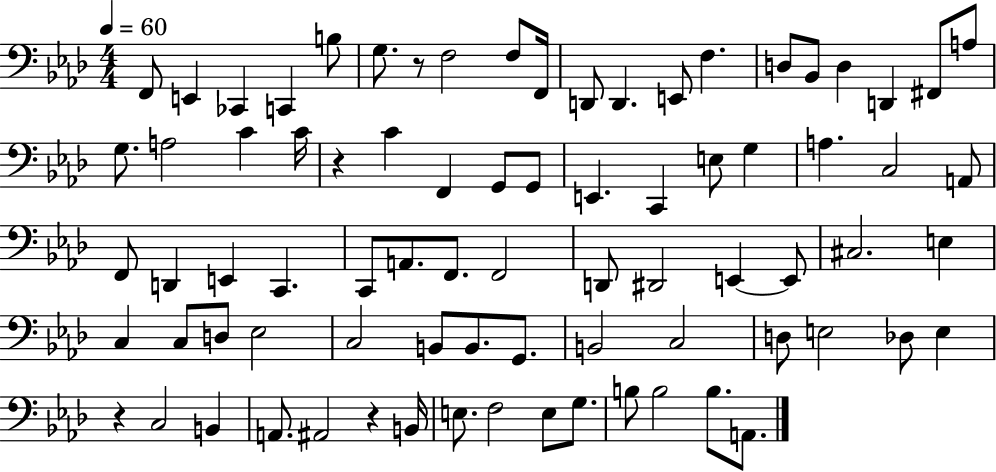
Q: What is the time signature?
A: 4/4